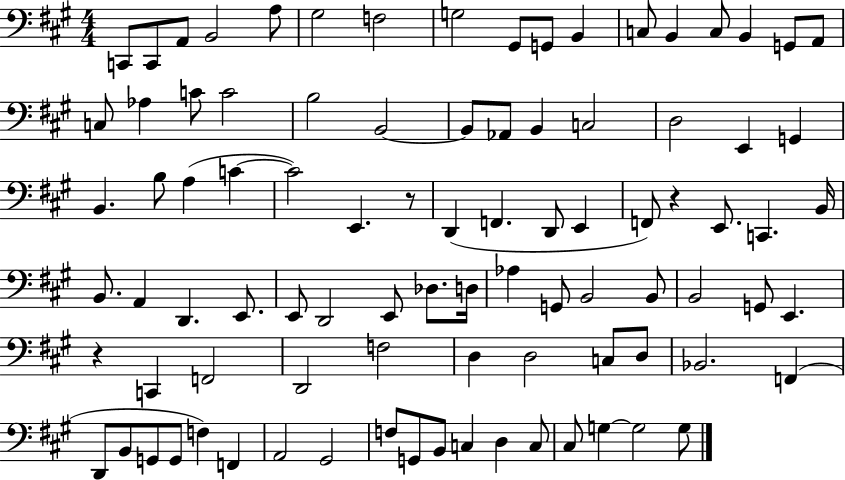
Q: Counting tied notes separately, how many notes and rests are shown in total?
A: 91